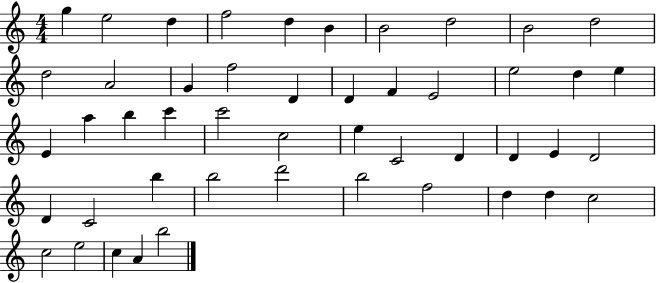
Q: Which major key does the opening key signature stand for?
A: C major